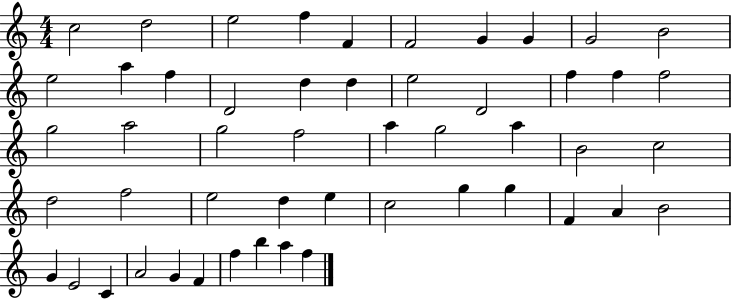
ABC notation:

X:1
T:
M:4/4
L:1/8
K:C
c4 d4 | e4 f2 F2 | F4 G2 G2 | G4 B4 |
e4 a2 f2 | D4 d2 d2 | e4 D4 | f2 f2 f4 |
g4 a4 | g4 f4 | a2 g4 a2 | B4 c4 |
d4 f4 | e4 d2 e2 | c4 g2 g2 | F2 A2 B4 |
G2 E4 C2 | A4 G2 F2 | f2 b2 a2 f2 |]